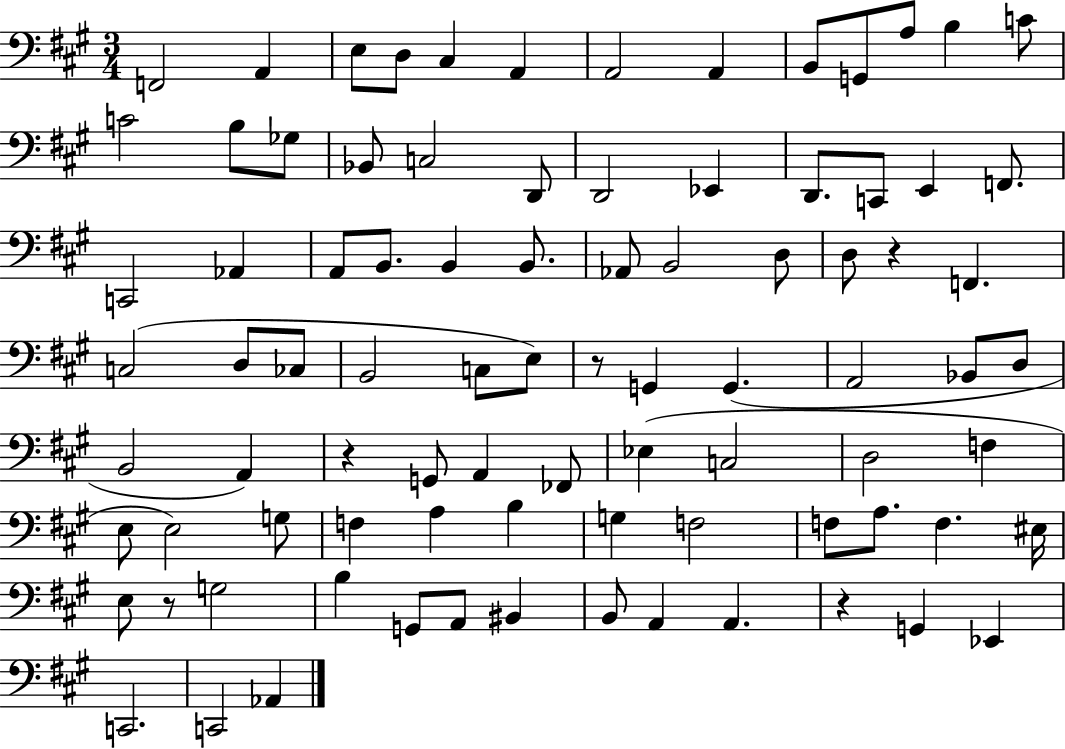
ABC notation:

X:1
T:
M:3/4
L:1/8
K:A clef=bass
=F,,4 A,,2 | E, D, C,2 A,,2 | A,,4 A,,2 | B,, =G,, A, B,2 =C |
=C4 B, _G, | _B,, =C,4 D,, | D,,4 _E,,2 | D,,3/2 =C,, E,,2 =F,,3/2 |
=C,,4 _A,,2 | A,, B,,3/2 B,,2 B,,3/2 | _A,, B,,4 D, | D, z2 =F,,3 |
(=C,4 D, _C, | B,,4 =C, E,) | z =G,,2 (=G,,3 | A,,4 _B,, D, |
B,,4 A,,2) | z2 =G,, A,,2 _F,, | (_E,2 =C,4 | D,4 =F,2 |
E, E,4) =G, | =F,2 A,2 B,2 | =G,2 =F,4 | =F, A,3/2 =F,3 ^E,/2 |
E, z =G,4 | B,2 =G,, A,, ^B,,2 | B,, A,,2 A,,3 | z2 =G,,2 _E,,2 |
=C,,6 | =C,,4 _A,,2 |]